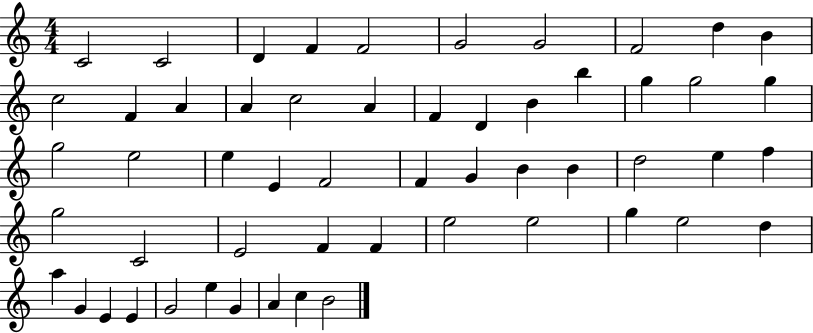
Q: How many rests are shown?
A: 0